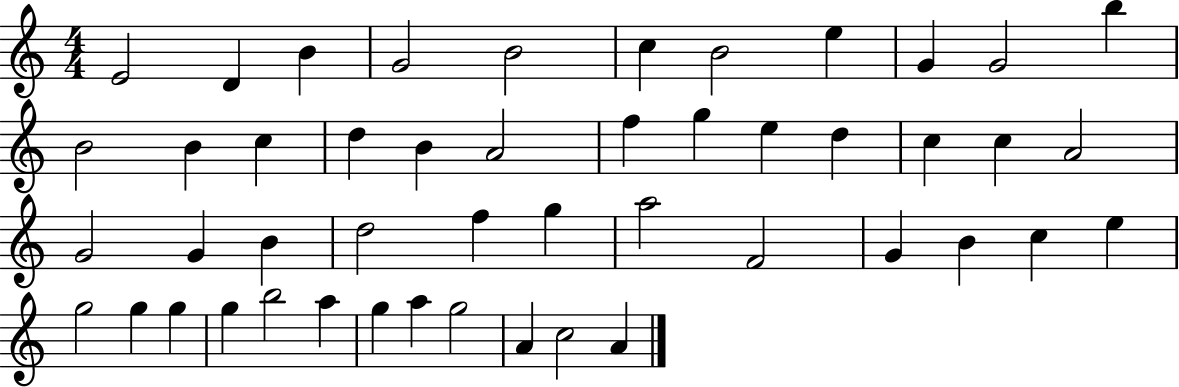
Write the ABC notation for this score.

X:1
T:
M:4/4
L:1/8
K:C
E4 D2 B2 | G4 B4 | c2 B4 e2 | G2 G4 b2 |
B4 B2 c2 | d2 B2 A4 | f2 g2 e2 d2 | c2 c2 A4 |
G4 G2 B2 | d4 f2 g2 | a4 F4 | G2 B2 c2 e2 |
g4 g2 g2 | g2 b4 a2 | g2 a2 g4 | A2 c4 A2 |]